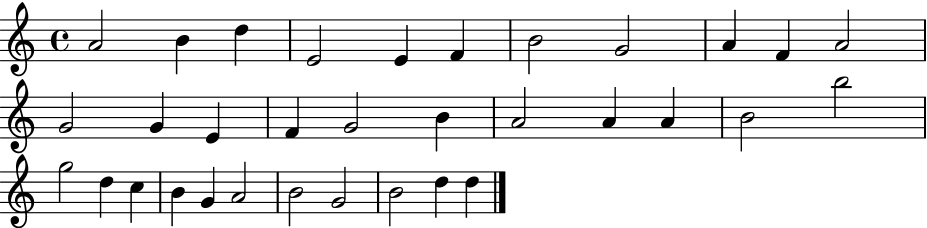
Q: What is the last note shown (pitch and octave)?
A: D5